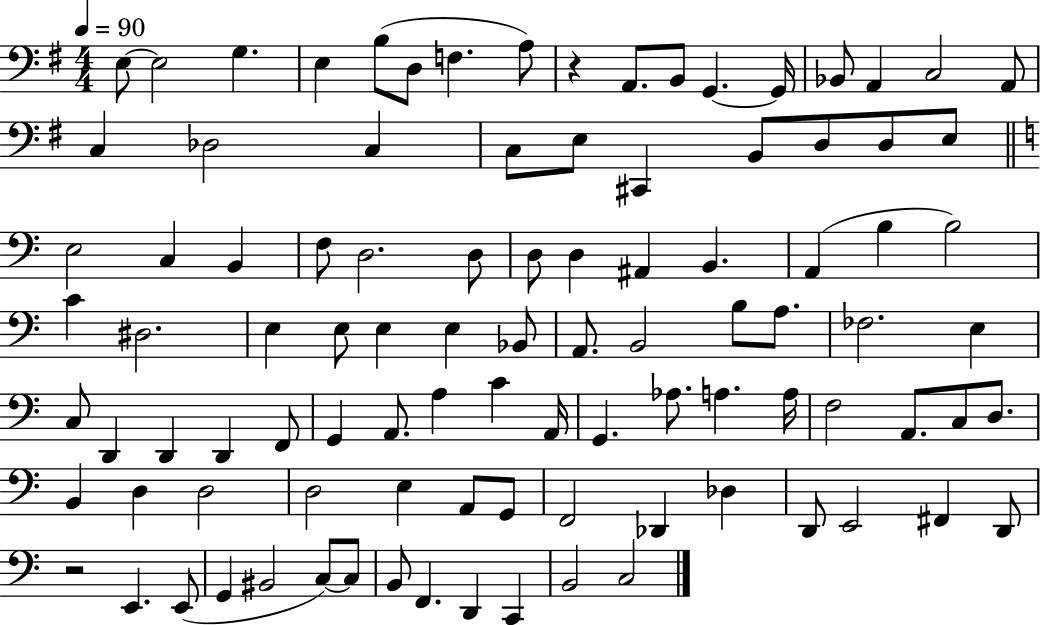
X:1
T:
M:4/4
L:1/8
Q:1/4=90
K:G clef=bass
E,- E,4 G,3 | E,2 (B, D, =F,3 A,) | z2 A,,3/2 B,, G,,3- G,,/2 | _B,, A,,2 C,4 A,, |
C,2 _D,4 C,2 | C, E, ^C,,2 B,, D, D, E, ||
K:Am clef=bass
E,4 C,2 B,,2 | F, D,6 D, | D, D,2 ^A,,2 B,,3 | (A,,2 B,2 B,4) |
C2 ^D,6 | E,2 E, E,2 E,2 _B,, | A,,3/2 B,,4 B, A,3/2 | _F,6 E,2 |
C, D,,2 D,,2 D,,2 F,, | G,,2 A,,3/2 A,2 C2 A,,/2 | G,,3 _A,3/2 =A,3 =A,/2 | F,4 A,,3/2 C, D,3/2 |
B,,2 D,2 D,4 | D,4 E,2 A,, G,, | F,,4 _D,,2 _D,2 | D,, E,,4 ^F,,2 D,, |
z4 E,,3 (E,, | G,,2 ^B,,4 C,-) C, | B,, F,,3 D,,2 C,,2 | B,,4 C,4 |]